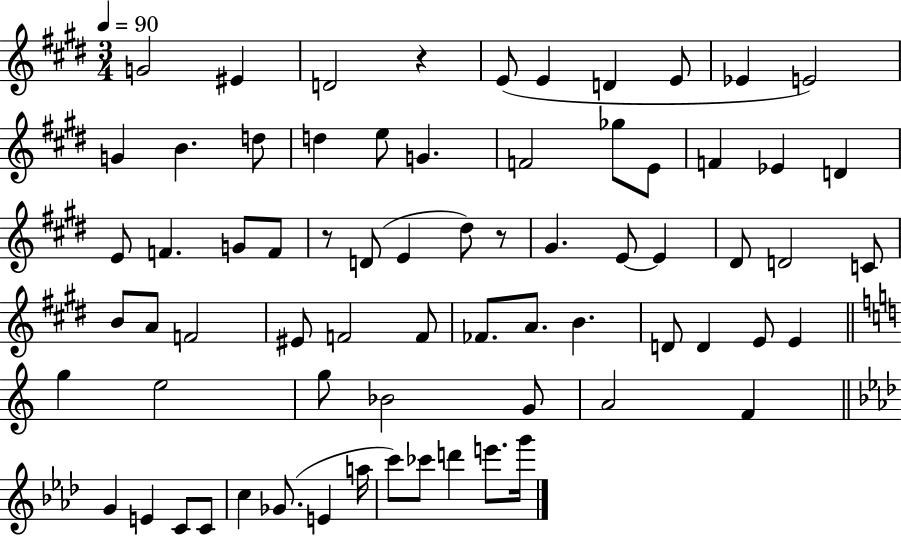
X:1
T:
M:3/4
L:1/8
Q:1/4=90
K:E
=G4 ^E2 | =D4 z2 | (E E2 =D2 E | _E2 =E4) |
=G2 B3 =d | =d2 e =G3 | =F4 _g E | =F2 _E2 =D2 |
E =F3 =G =F | z (=D E2 ^d) z | G3 E- E2 | D =D4 =C |
B A =F4 | ^E =F4 =F | _F3/2 A3/2 B3 | =D =D2 E E2 ||
K:C
g2 e4 | g _B4 G | A4 F2 ||
K:Fm
G2 =E2 C C | c2 (_G3/2 =E2 =a/2 | c') _c' =d'2 =e'3/2 g'/2 |]